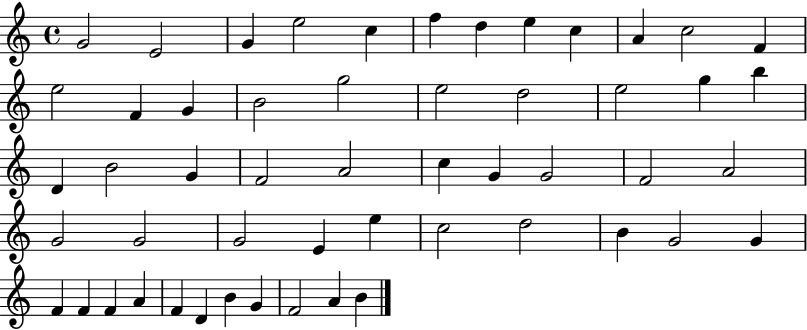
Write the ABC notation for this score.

X:1
T:
M:C
L:1/8
K:C
G4 E4 | G2 e4 c2 | f2 d2 e2 c2 | A2 c4 F2 |
e4 F2 G2 | B4 g4 | e4 d4 | e4 g2 b2 |
D2 B4 G2 | F4 A4 | c2 G2 G4 | F4 A4 |
G4 G4 | G4 E2 e2 | c4 d4 | B2 G4 G2 |
F2 F2 F2 A2 | F2 D2 B2 G2 | F4 A2 B2 |]